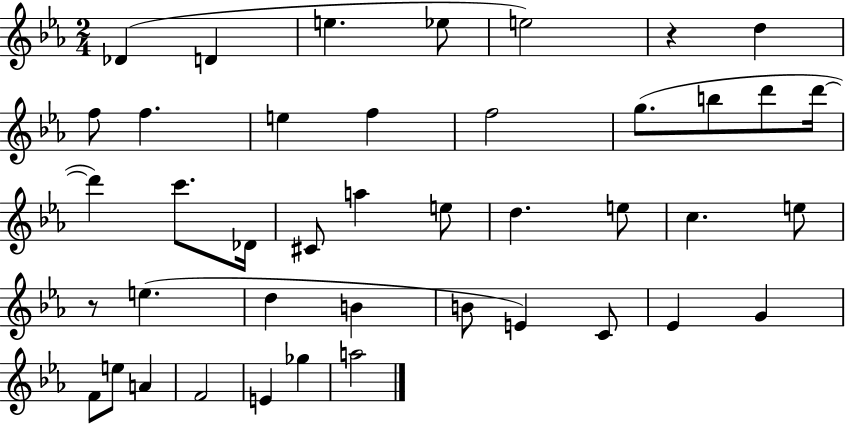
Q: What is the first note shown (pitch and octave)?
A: Db4